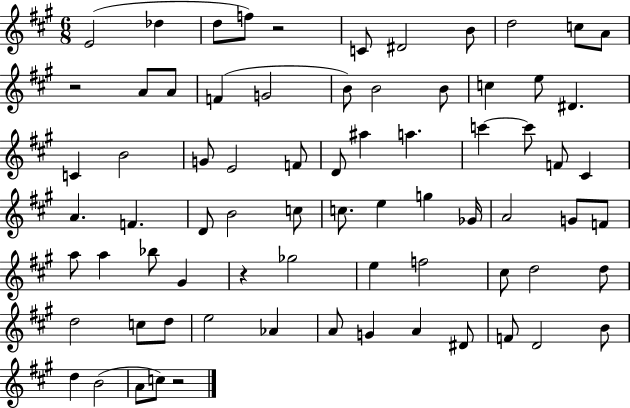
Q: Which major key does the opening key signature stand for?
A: A major